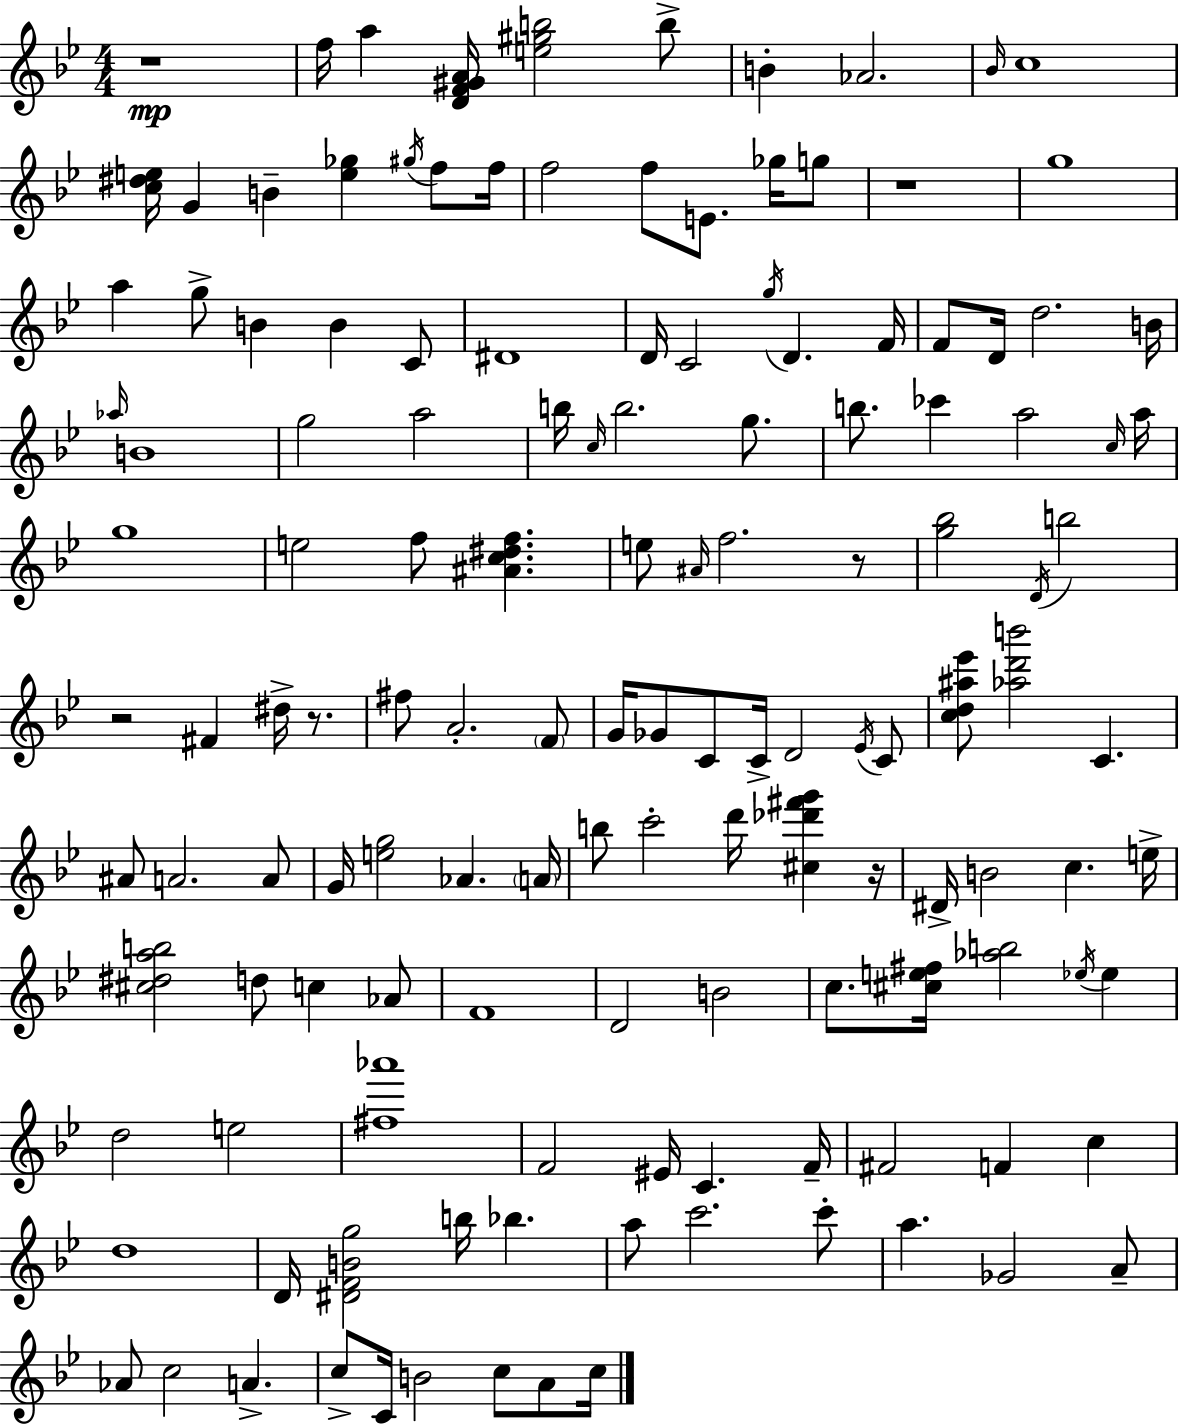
R/w F5/s A5/q [D4,F4,G#4,A4]/s [E5,G#5,B5]/h B5/e B4/q Ab4/h. {Bb4/s} C5/w [C5,D#5,E5]/s G4/q B4/q [E5,Gb5]/q {G#5/s} F5/e F5/s F5/h F5/e E4/e. Gb5/s G5/e R/w G5/w A5/q G5/e B4/q B4/q C4/e D#4/w D4/s C4/h {G5/s} D4/q. F4/s F4/e D4/s D5/h. B4/s {Ab5/s} B4/w G5/h A5/h B5/s {C5/s} B5/h. G5/e. B5/e. Cb6/q A5/h {C5/s} A5/s G5/w E5/h F5/e [A#4,C5,D#5,F5]/q. E5/e {A#4/s} F5/h. R/e [G5,Bb5]/h {D4/s} B5/h R/h F#4/q D#5/s R/e. F#5/e A4/h. F4/e G4/s Gb4/e C4/e C4/s D4/h {Eb4/s} C4/e [C5,D5,A#5,Eb6]/e [Ab5,D6,B6]/h C4/q. A#4/e A4/h. A4/e G4/s [E5,G5]/h Ab4/q. A4/s B5/e C6/h D6/s [C#5,Db6,F#6,G6]/q R/s D#4/s B4/h C5/q. E5/s [C#5,D#5,A5,B5]/h D5/e C5/q Ab4/e F4/w D4/h B4/h C5/e. [C#5,E5,F#5]/s [Ab5,B5]/h {Eb5/s} Eb5/q D5/h E5/h [F#5,Ab6]/w F4/h E#4/s C4/q. F4/s F#4/h F4/q C5/q D5/w D4/s [D#4,F4,B4,G5]/h B5/s Bb5/q. A5/e C6/h. C6/e A5/q. Gb4/h A4/e Ab4/e C5/h A4/q. C5/e C4/s B4/h C5/e A4/e C5/s